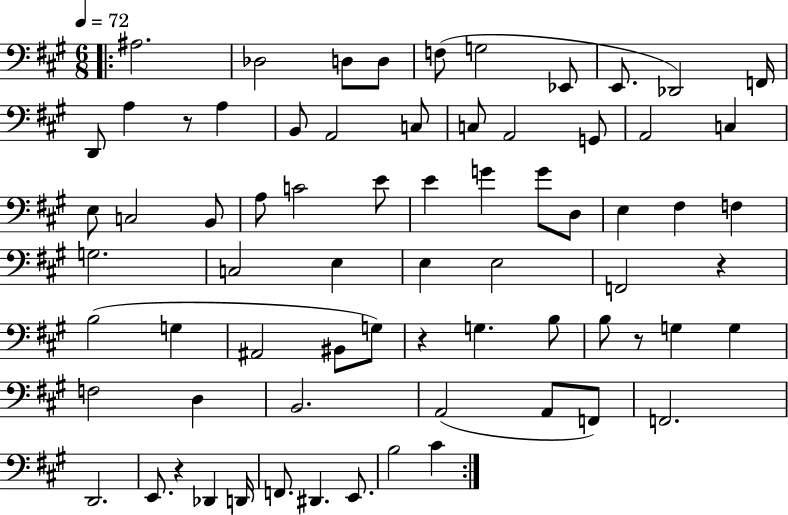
X:1
T:
M:6/8
L:1/8
Q:1/4=72
K:A clef=bass
|: ^A,6 | _D,4 =D, =D, | (=F, =G,4 _E,, | E,,3/2 _D,,4) =F,,/2 |
D,, A,2 z A,2 | B,, A,,4 =C, | =C, A,,4 =G,, | A,,4 =C,2 |
E, =C,4 B,, | A, =C4 E | E2 =G2 =G D, | E,2 F,2 =F,2 |
=G,6 | =C,4 E,2 | E,2 E,4 | =F,,4 z2 |
(B,4 =G,2 | ^A,,4 ^B,, =G,) | z2 =G,3 B, | B, z =G,2 =G,2 |
=F,4 D,2 | B,,6 | (A,,4 A,, =F,,) | =F,,6 |
D,,6 | E,,3/2 z2 _D,,2 =D,,/2 | =F,,3/2 ^D,,3 E,,3/2 | B,4 C2 :|